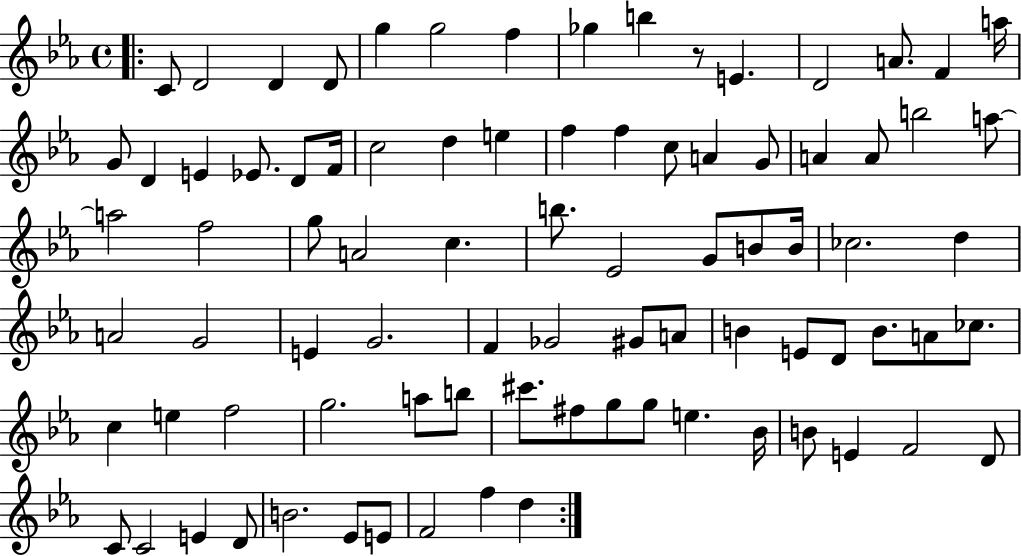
X:1
T:
M:C
L:1/8
K:Eb
|: C D4 D2 D | g2 g4 f2 | _g2 =b2 z =E3 | D4 =A3/2 F2 =a/2 |
G D2 =E2 _E3/2 D F/2 | c4 d2 =e2 | f2 f2 c =A2 G | =A2 =A =b4 =a- |
=a4 f4 | g =A4 c3 | =b3/2 E4 G =B =B/2 | _c6 d2 |
=A4 G4 | =E2 G6 | F2 _G4 ^G =A | =B2 =E D =B3/2 =A _c3/2 |
c2 =e2 f4 | g6 =a =b | ^c'3/2 ^f g g =e3 B/2 | =B =E2 F4 D |
C C4 =E2 D | =B6 E =E | F4 f2 d2 :|